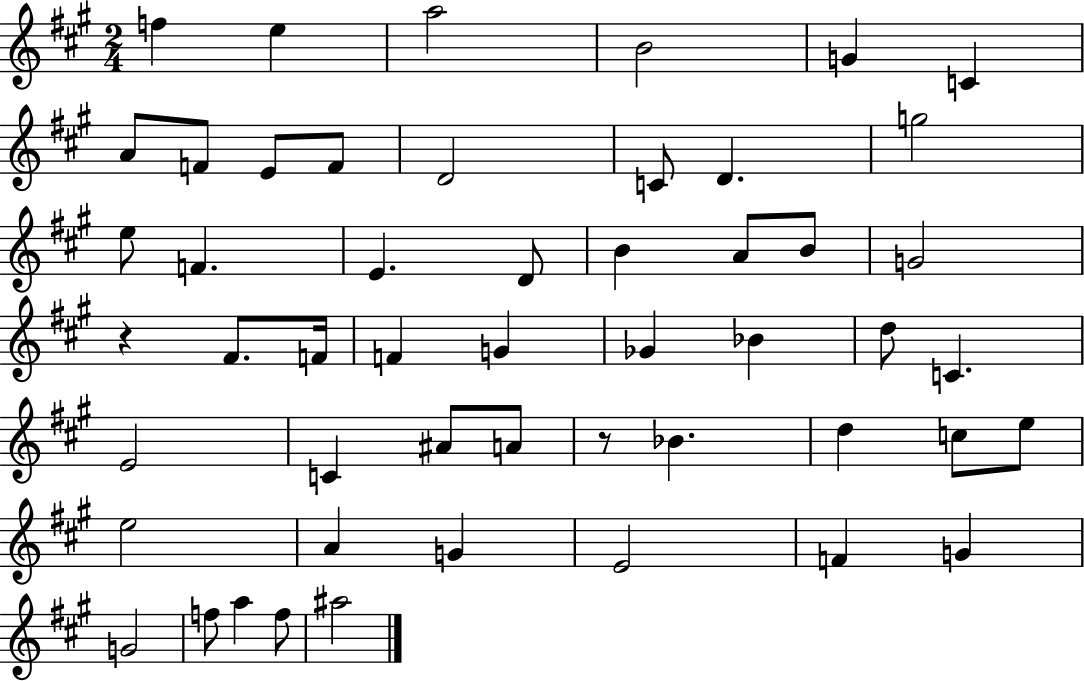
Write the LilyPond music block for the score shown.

{
  \clef treble
  \numericTimeSignature
  \time 2/4
  \key a \major
  f''4 e''4 | a''2 | b'2 | g'4 c'4 | \break a'8 f'8 e'8 f'8 | d'2 | c'8 d'4. | g''2 | \break e''8 f'4. | e'4. d'8 | b'4 a'8 b'8 | g'2 | \break r4 fis'8. f'16 | f'4 g'4 | ges'4 bes'4 | d''8 c'4. | \break e'2 | c'4 ais'8 a'8 | r8 bes'4. | d''4 c''8 e''8 | \break e''2 | a'4 g'4 | e'2 | f'4 g'4 | \break g'2 | f''8 a''4 f''8 | ais''2 | \bar "|."
}